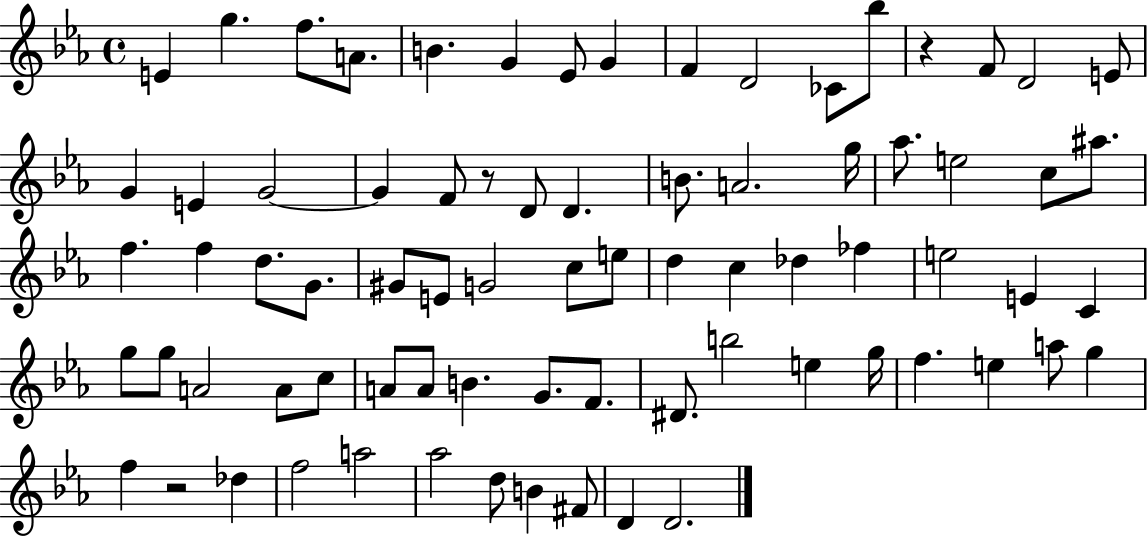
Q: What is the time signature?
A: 4/4